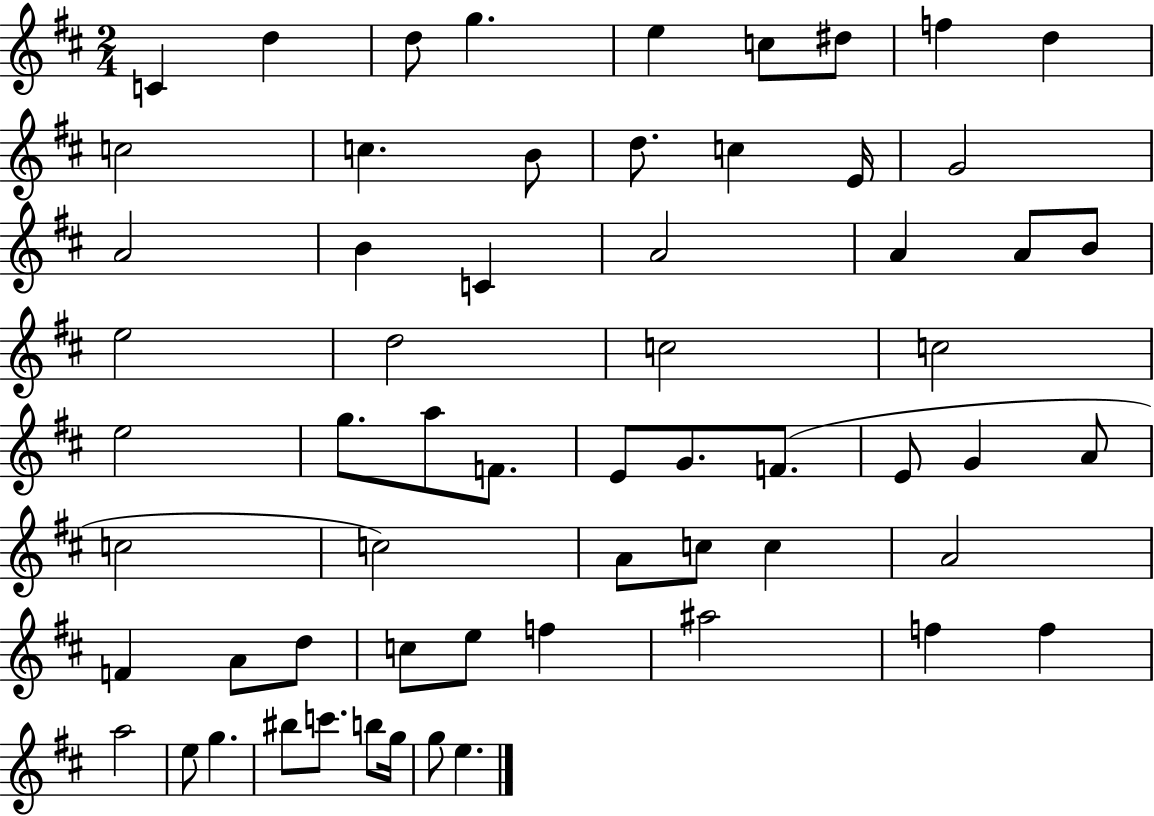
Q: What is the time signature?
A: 2/4